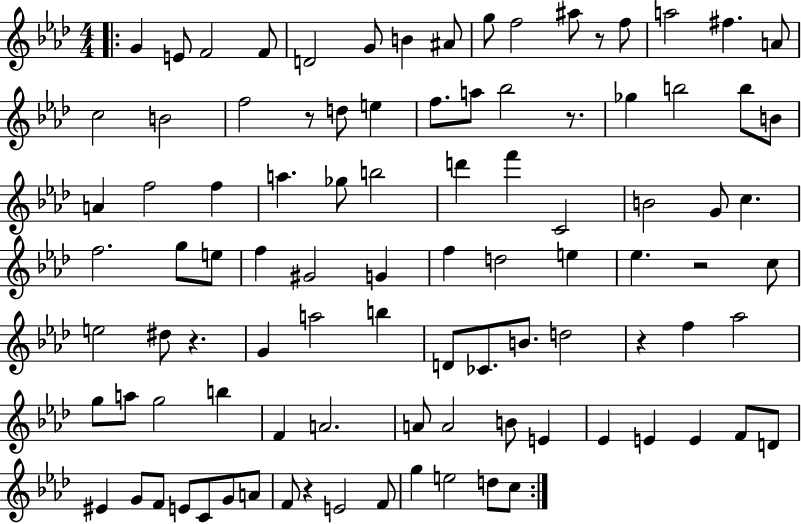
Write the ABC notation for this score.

X:1
T:
M:4/4
L:1/8
K:Ab
|: G2 =E F4 F | =D4 G =B2 ^A | g f4 ^a z f | =a4 ^f3 =A |
c4 =B4 | f4 z =d =e2 | f3/2 =a b4 z3/2 | _g2 =b4 =b =B |
=A2 f4 f2 | =a3 _g =b4 | =d'2 f'2 C4 | =B4 G c3 |
f6 g =e | f2 ^G4 =G2 | f2 =d4 =e2 | e3 z4 c |
=e4 ^d z3 | G2 =a4 =b2 | =D _C3/2 =B3/2 =d4 | z2 f2 a4 |
g =a g4 =b2 | F2 =A6 | =A =A4 =B =E2 | E2 =E2 =E2 F =D |
^E2 G F =E C G =A | F z2 =E4 F | g2 =e4 =d c :|